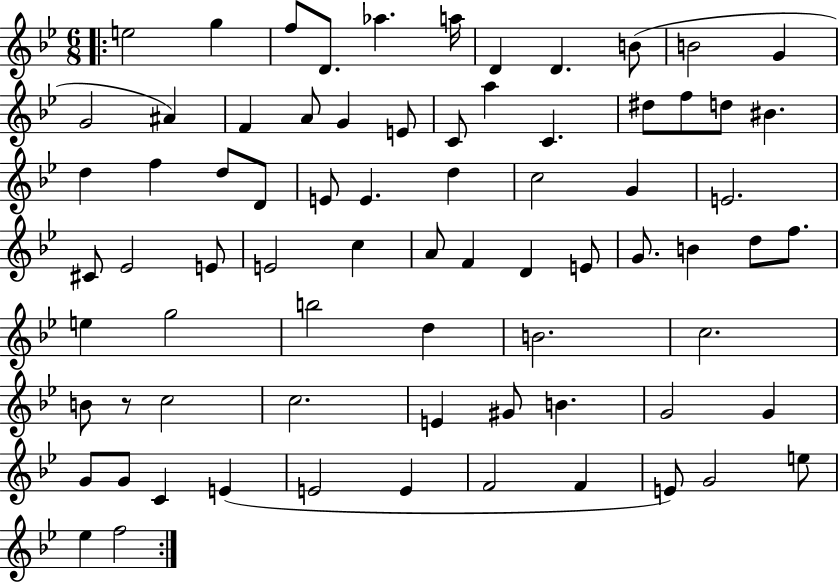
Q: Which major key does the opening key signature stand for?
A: Bb major